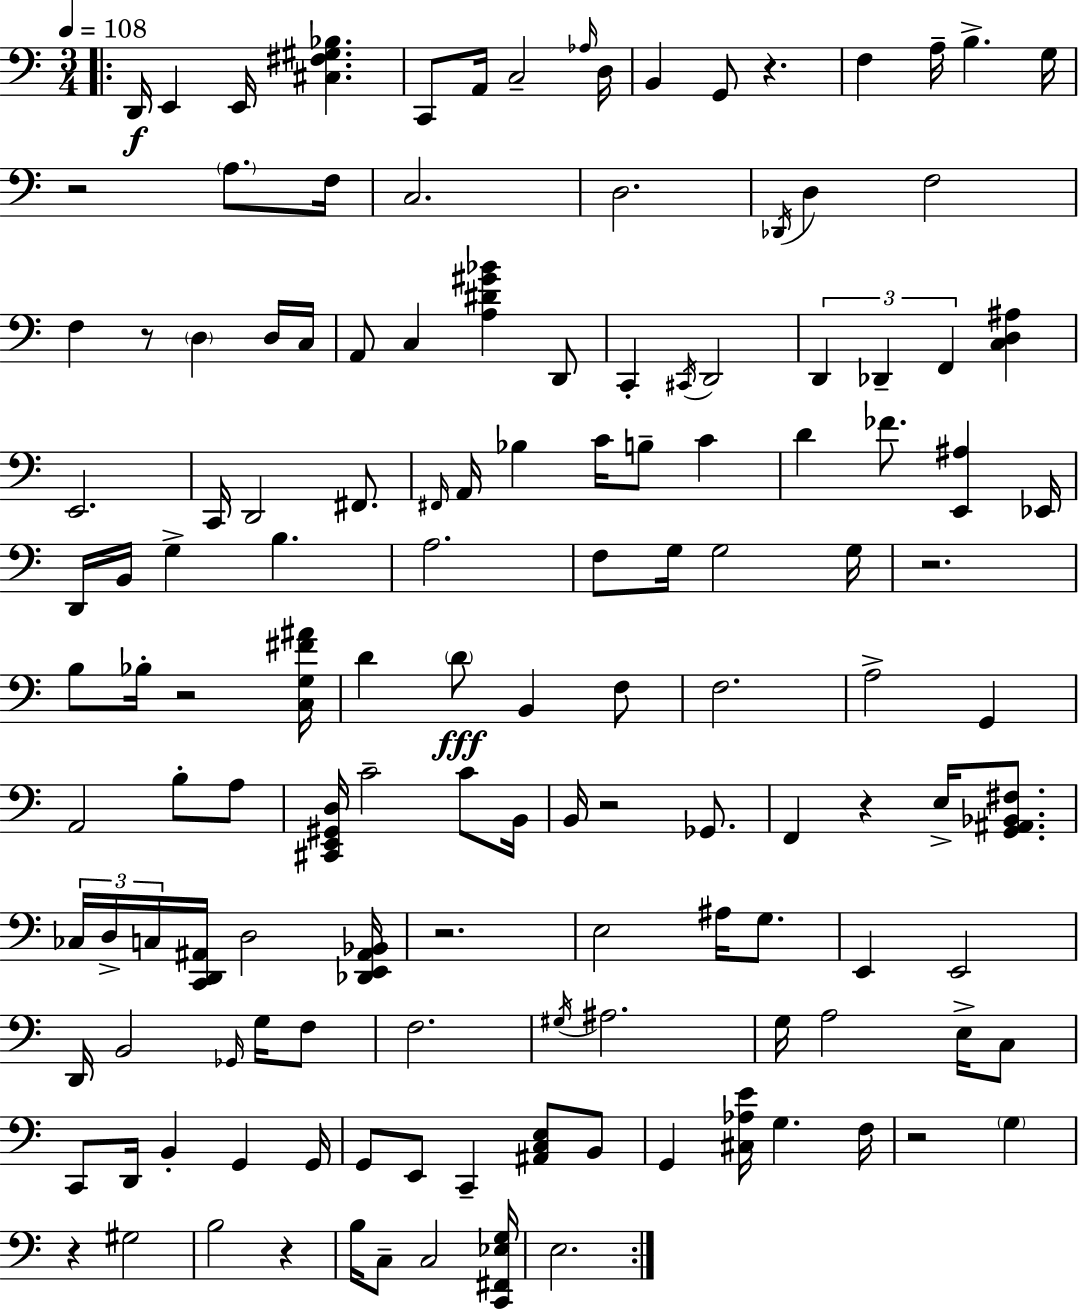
{
  \clef bass
  \numericTimeSignature
  \time 3/4
  \key a \minor
  \tempo 4 = 108
  \repeat volta 2 { \bar ".|:" d,16\f e,4 e,16 <cis fis gis bes>4. | c,8 a,16 c2-- \grace { aes16 } d16 | b,4 g,8 r4. | f4 a16-- b4.-> g16 | \break r2 \parenthesize a8. f16 | c2. | d2. | \acciaccatura { des,16 } d4 f2 | \break f4 r8 \parenthesize d4 d16 c16 | a,8 c4 <a dis' gis' bes'>4 d,8 | c,4-. \acciaccatura { cis,16 } d,2 | \tuplet 3/2 { d,4 des,4-- f,4 } <c d ais>4 | \break e,2. | c,16 d,2 fis,8. | \grace { fis,16 } a,16 bes4 c'16 b8-- c'4 | d'4 fes'8. <e, ais>4 ees,16 | \break d,16 b,16 g4-> b4. | a2. | f8 g16 g2 g16 | r2. | \break b8 bes16-. r2 <c g fis' ais'>16 | d'4 \parenthesize d'8\fff b,4 f8 | f2. | a2-> g,4 | \break a,2 b8-. a8 | <cis, e, gis, d>16 c'2-- c'8 b,16 | b,16 r2 ges,8. | f,4 r4 e16-> <g, ais, bes, fis>8. | \break \tuplet 3/2 { ces16 d16-> c16 } <c, d, ais,>16 d2 <des, e, ais, bes,>16 | r2. | e2 ais16 g8. | e,4 e,2 | \break d,16 b,2 \grace { ges,16 } g16 f8 | f2. | \acciaccatura { gis16 } ais2. | g16 a2 e16-> c8 | \break c,8 d,16 b,4-. g,4 g,16 | g,8 e,8 c,4-- <ais, c e>8 b,8 | g,4 <cis aes e'>16 g4. f16 | r2 \parenthesize g4 | \break r4 gis2 | b2 r4 | b16 c8-- c2 <c, fis, ees g>16 | e2. | \break }
}